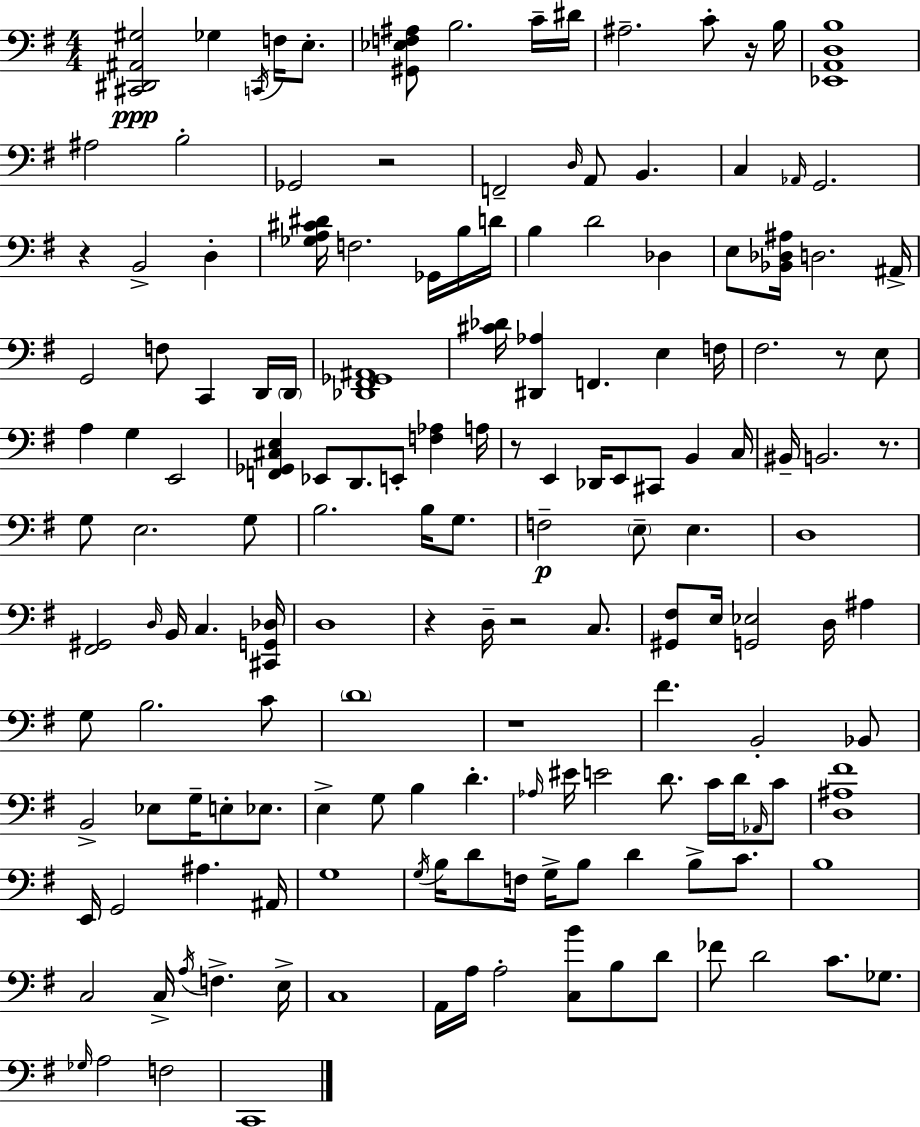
{
  \clef bass
  \numericTimeSignature
  \time 4/4
  \key g \major
  <cis, dis, ais, gis>2\ppp ges4 \acciaccatura { c,16 } f16 e8.-. | <gis, ees f ais>8 b2. c'16-- dis'16 | ais2.-- c'8-. r16 b16 | <ees, a, d b>1 | \break ais2 b2-. | ges,2 r2 | f,2-- \grace { d16 } a,8 b,4. | c4 \grace { aes,16 } g,2. | \break r4 b,2-> d4-. | <ges a cis' dis'>16 f2. ges,16 b16 d'16 | b4 d'2 des4 | e8 <bes, des ais>16 d2. ais,16-> | \break g,2 f8 c,4 d,16 \parenthesize d,16 | <des, fis, ges, ais,>1 | <cis' des'>16 <dis, aes>4 f,4. e4 f16 | fis2. r8 e8 | \break a4 g4 e,2 | <f, ges, cis e>4 ees,8 d,8. e,8-. <f aes>4 a16 | r8 e,4 des,16 e,8 cis,8 b,4 c16 | bis,16-- b,2. r8. | \break g8 e2. g8 | b2. b16 g8. | f2--\p \parenthesize e8-- e4. | d1 | \break <fis, gis,>2 \grace { d16 } b,16 c4. <cis, g, des>16 | d1 | r4 d16-- r2 c8. | <gis, fis>8 e16 <g, ees>2 d16 ais4 | \break g8 b2. c'8 | \parenthesize d'1 | r1 | fis'4. b,2-. bes,8 | \break b,2-> ees8 g16-- e8-. ees8. | e4-> g8 b4 d'4.-. | \grace { aes16 } eis'16 e'2 d'8. c'16 d'16 \grace { aes,16 } c'8 | <d ais fis'>1 | \break e,16 g,2 ais4. ais,16 | g1 | \acciaccatura { g16 } b16 d'8 f16 g16-> b8 d'4 b8-> c'8. | b1 | \break c2 c16-> \acciaccatura { a16 } f4.-> e16-> | c1 | a,16 a16 a2-. <c b'>8 b8 d'8 | fes'8 d'2 c'8. ges8. | \break \grace { ges16 } a2 f2 | c,1 | \bar "|."
}